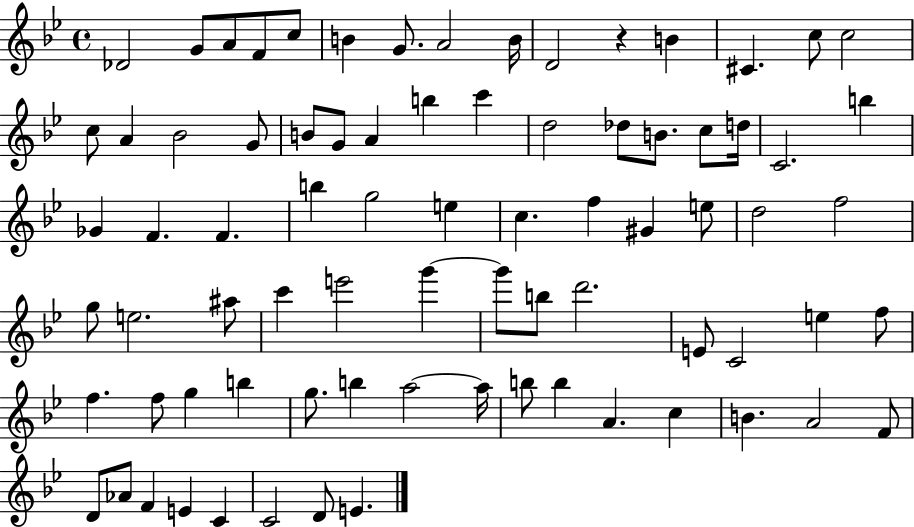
Db4/h G4/e A4/e F4/e C5/e B4/q G4/e. A4/h B4/s D4/h R/q B4/q C#4/q. C5/e C5/h C5/e A4/q Bb4/h G4/e B4/e G4/e A4/q B5/q C6/q D5/h Db5/e B4/e. C5/e D5/s C4/h. B5/q Gb4/q F4/q. F4/q. B5/q G5/h E5/q C5/q. F5/q G#4/q E5/e D5/h F5/h G5/e E5/h. A#5/e C6/q E6/h G6/q G6/e B5/e D6/h. E4/e C4/h E5/q F5/e F5/q. F5/e G5/q B5/q G5/e. B5/q A5/h A5/s B5/e B5/q A4/q. C5/q B4/q. A4/h F4/e D4/e Ab4/e F4/q E4/q C4/q C4/h D4/e E4/q.